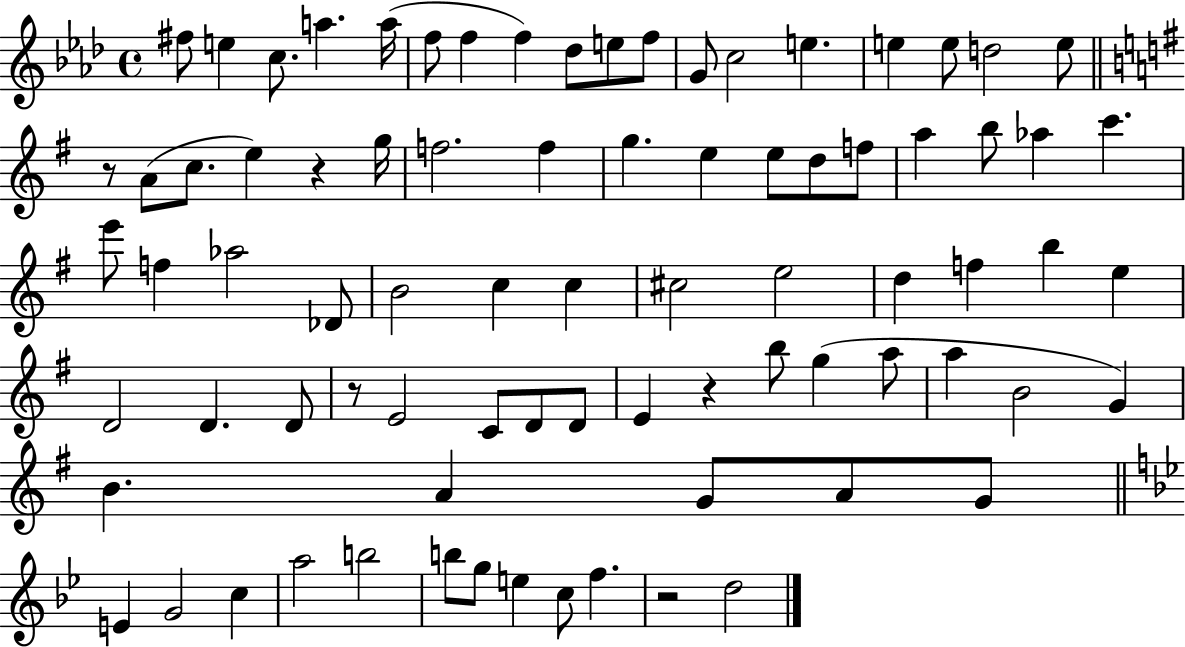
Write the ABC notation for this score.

X:1
T:
M:C
L:1/8
K:Ab
^f =e2 c3/2 =a3 (=a/2 | f f2 f2) d =e f | G c4 =e3 | =e2 =e =d4 =e ||
K:G
z (A c3/2 e2) z2 g/2 | =f6 =f2 | g3 e2 e d =f | a2 b _a2 c'3 |
e' =f2 _a4 _D | B4 c2 c2 | ^c4 e4 | d2 =f2 b2 e2 |
D4 D3 D | z E4 C D D | E2 z2 b (g2 a | a2 B4 G2) |
B3 A2 G A G ||
K:Bb
=E2 G4 c2 | a4 =b4 | =b g =e2 c f3 | z4 d4 |]